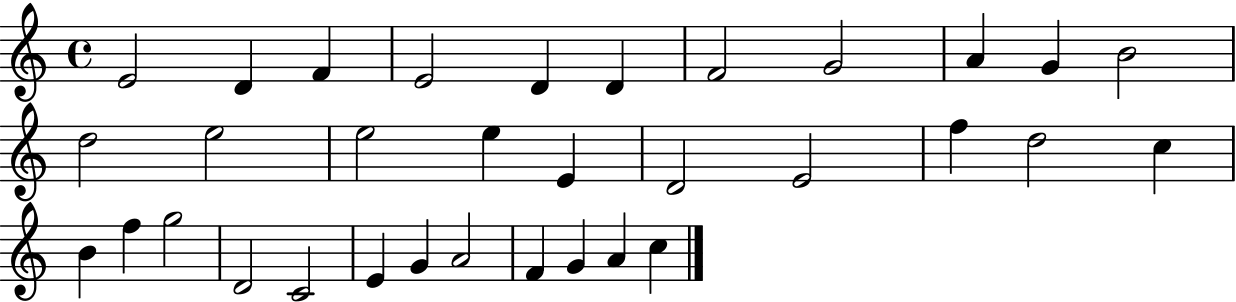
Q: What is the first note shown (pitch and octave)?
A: E4